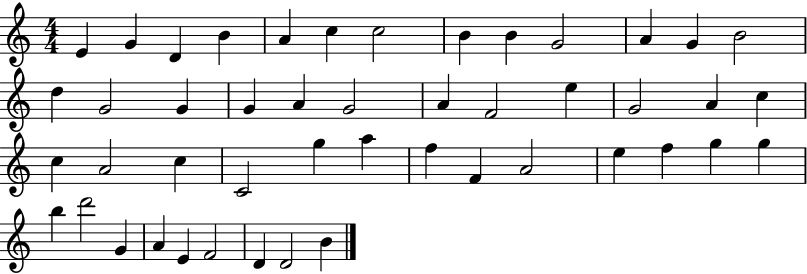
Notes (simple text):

E4/q G4/q D4/q B4/q A4/q C5/q C5/h B4/q B4/q G4/h A4/q G4/q B4/h D5/q G4/h G4/q G4/q A4/q G4/h A4/q F4/h E5/q G4/h A4/q C5/q C5/q A4/h C5/q C4/h G5/q A5/q F5/q F4/q A4/h E5/q F5/q G5/q G5/q B5/q D6/h G4/q A4/q E4/q F4/h D4/q D4/h B4/q